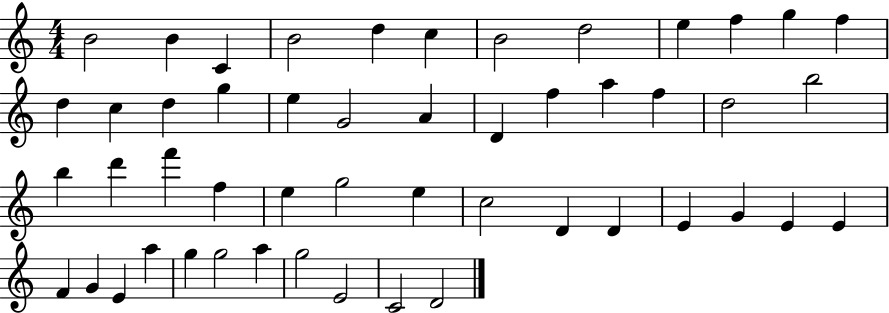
{
  \clef treble
  \numericTimeSignature
  \time 4/4
  \key c \major
  b'2 b'4 c'4 | b'2 d''4 c''4 | b'2 d''2 | e''4 f''4 g''4 f''4 | \break d''4 c''4 d''4 g''4 | e''4 g'2 a'4 | d'4 f''4 a''4 f''4 | d''2 b''2 | \break b''4 d'''4 f'''4 f''4 | e''4 g''2 e''4 | c''2 d'4 d'4 | e'4 g'4 e'4 e'4 | \break f'4 g'4 e'4 a''4 | g''4 g''2 a''4 | g''2 e'2 | c'2 d'2 | \break \bar "|."
}